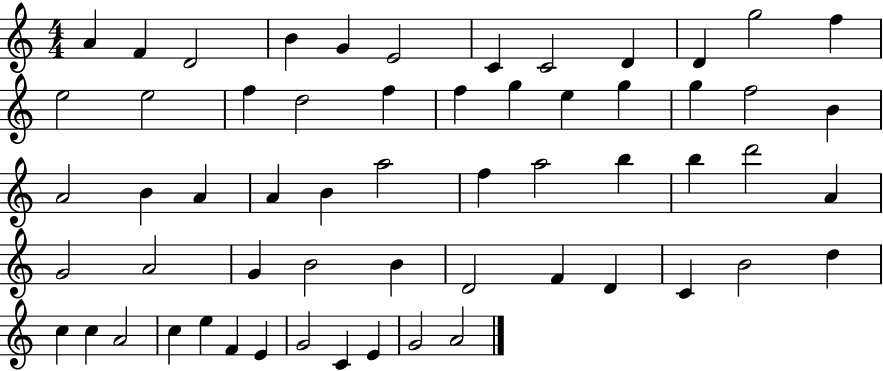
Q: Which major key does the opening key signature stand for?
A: C major